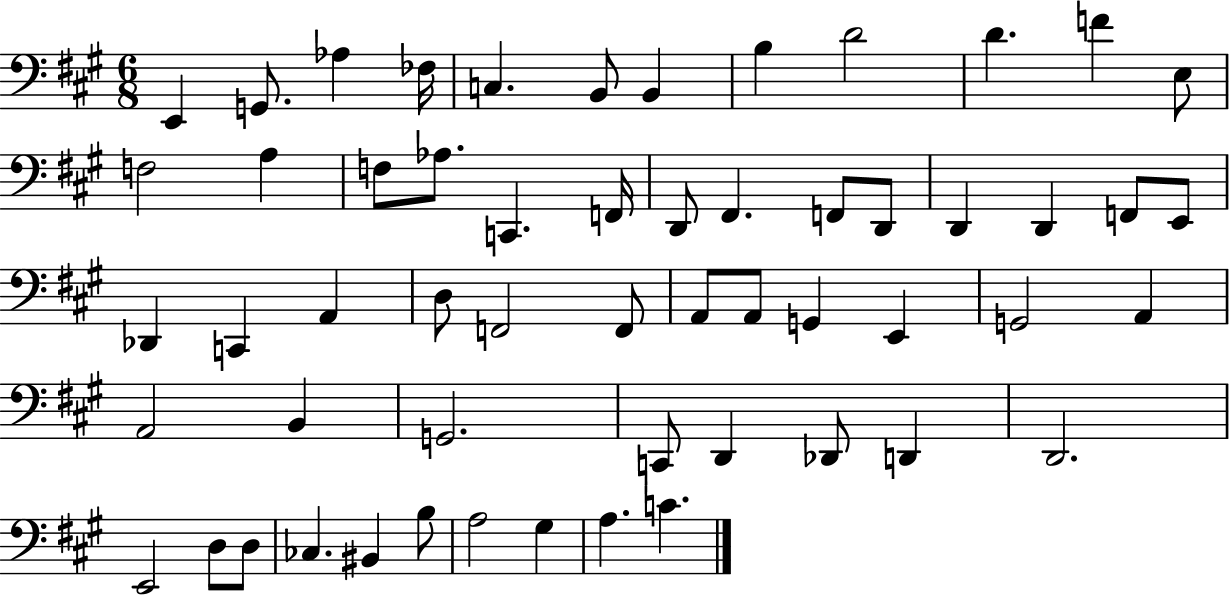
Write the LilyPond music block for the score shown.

{
  \clef bass
  \numericTimeSignature
  \time 6/8
  \key a \major
  e,4 g,8. aes4 fes16 | c4. b,8 b,4 | b4 d'2 | d'4. f'4 e8 | \break f2 a4 | f8 aes8. c,4. f,16 | d,8 fis,4. f,8 d,8 | d,4 d,4 f,8 e,8 | \break des,4 c,4 a,4 | d8 f,2 f,8 | a,8 a,8 g,4 e,4 | g,2 a,4 | \break a,2 b,4 | g,2. | c,8 d,4 des,8 d,4 | d,2. | \break e,2 d8 d8 | ces4. bis,4 b8 | a2 gis4 | a4. c'4. | \break \bar "|."
}